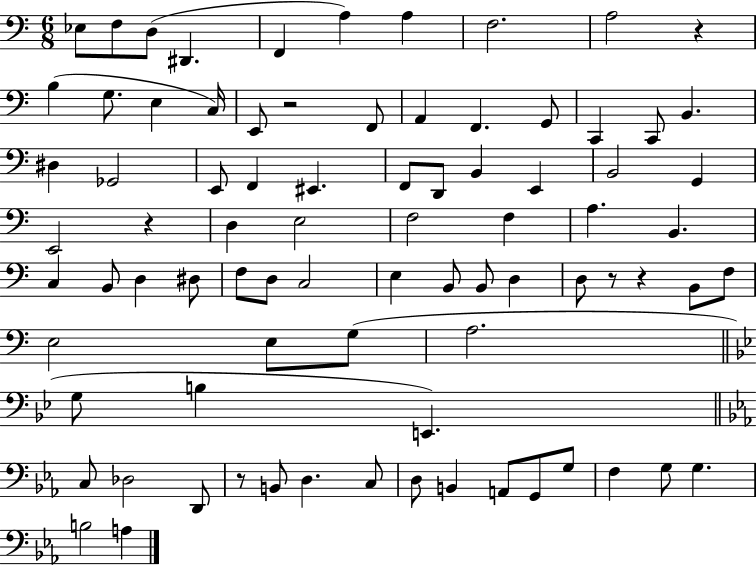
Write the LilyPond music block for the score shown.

{
  \clef bass
  \numericTimeSignature
  \time 6/8
  \key c \major
  ees8 f8 d8( dis,4. | f,4 a4) a4 | f2. | a2 r4 | \break b4( g8. e4 c16) | e,8 r2 f,8 | a,4 f,4. g,8 | c,4 c,8 b,4. | \break dis4 ges,2 | e,8 f,4 eis,4. | f,8 d,8 b,4 e,4 | b,2 g,4 | \break e,2 r4 | d4 e2 | f2 f4 | a4. b,4. | \break c4 b,8 d4 dis8 | f8 d8 c2 | e4 b,8 b,8 d4 | d8 r8 r4 b,8 f8 | \break e2 e8 g8( | a2. | \bar "||" \break \key g \minor g8 b4 e,4.) | \bar "||" \break \key c \minor c8 des2 d,8 | r8 b,8 d4. c8 | d8 b,4 a,8 g,8 g8 | f4 g8 g4. | \break b2 a4 | \bar "|."
}